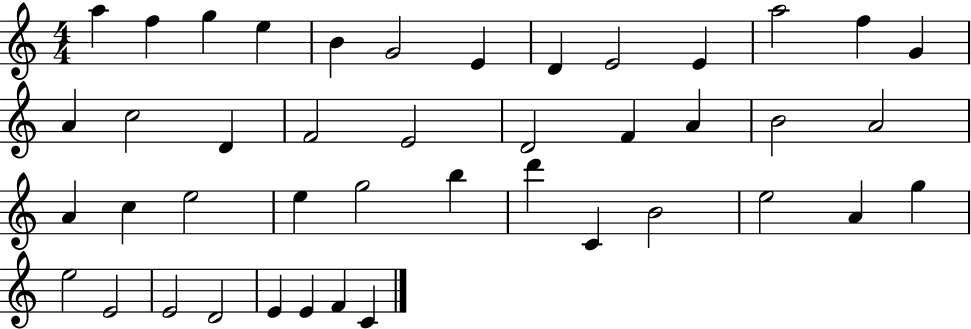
A5/q F5/q G5/q E5/q B4/q G4/h E4/q D4/q E4/h E4/q A5/h F5/q G4/q A4/q C5/h D4/q F4/h E4/h D4/h F4/q A4/q B4/h A4/h A4/q C5/q E5/h E5/q G5/h B5/q D6/q C4/q B4/h E5/h A4/q G5/q E5/h E4/h E4/h D4/h E4/q E4/q F4/q C4/q